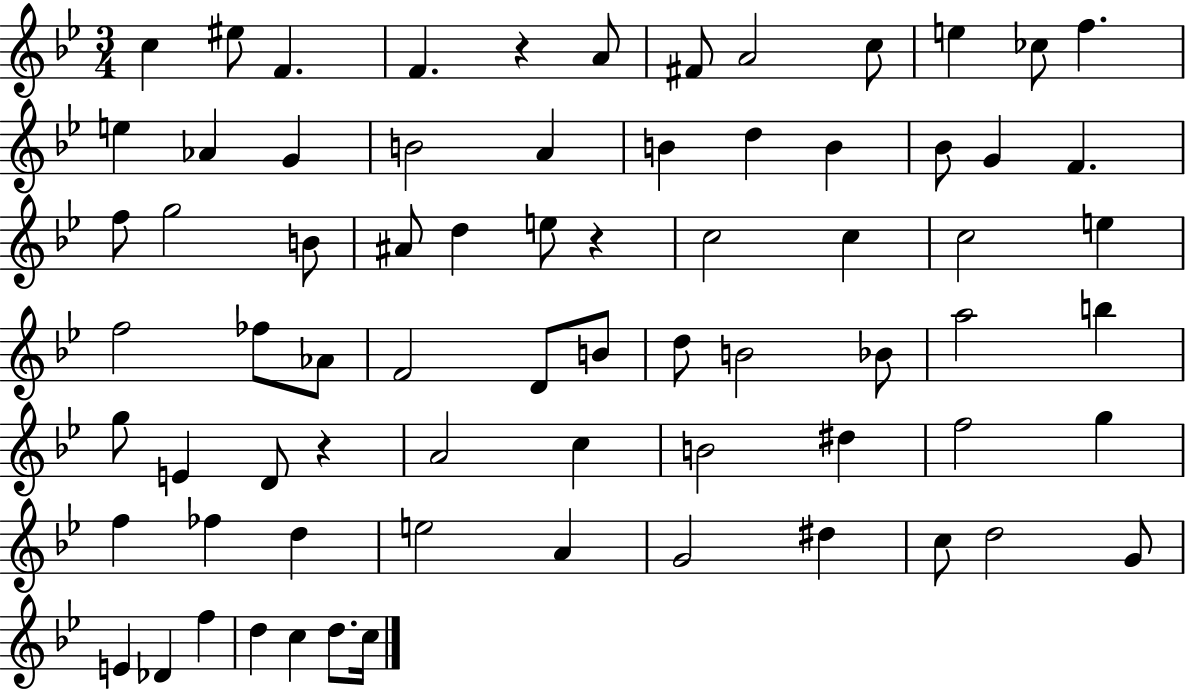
C5/q E#5/e F4/q. F4/q. R/q A4/e F#4/e A4/h C5/e E5/q Cb5/e F5/q. E5/q Ab4/q G4/q B4/h A4/q B4/q D5/q B4/q Bb4/e G4/q F4/q. F5/e G5/h B4/e A#4/e D5/q E5/e R/q C5/h C5/q C5/h E5/q F5/h Fb5/e Ab4/e F4/h D4/e B4/e D5/e B4/h Bb4/e A5/h B5/q G5/e E4/q D4/e R/q A4/h C5/q B4/h D#5/q F5/h G5/q F5/q Fb5/q D5/q E5/h A4/q G4/h D#5/q C5/e D5/h G4/e E4/q Db4/q F5/q D5/q C5/q D5/e. C5/s